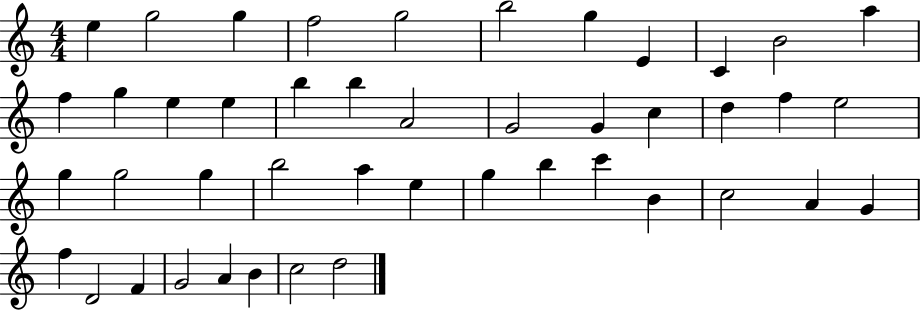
X:1
T:
M:4/4
L:1/8
K:C
e2 g4 g2 | f4 g4 | b4 g2 E2 | C2 B4 a2 |
f2 g2 e2 e2 | b2 b2 A4 | G4 G2 c2 | d2 f2 e4 |
g2 g4 g2 | b4 a2 e2 | g2 b2 c'2 B2 | c4 A2 G2 |
f2 D4 F2 | G4 A2 B2 | c4 d4 |]